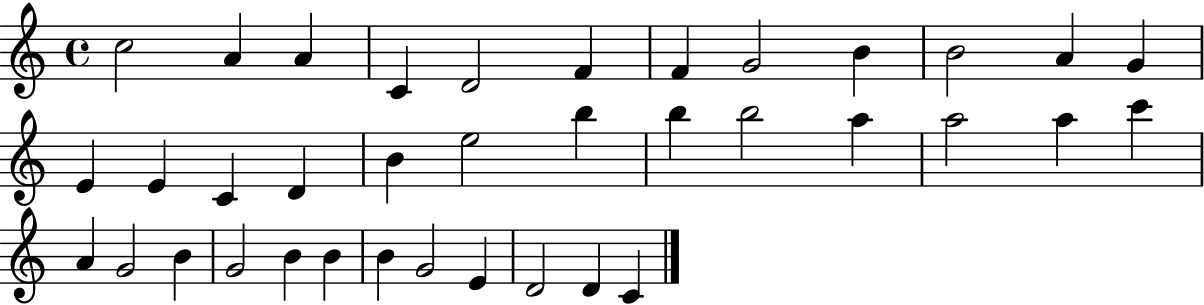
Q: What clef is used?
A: treble